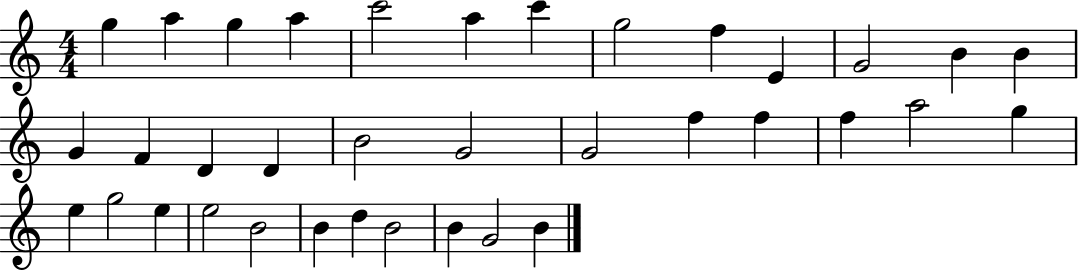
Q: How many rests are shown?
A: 0